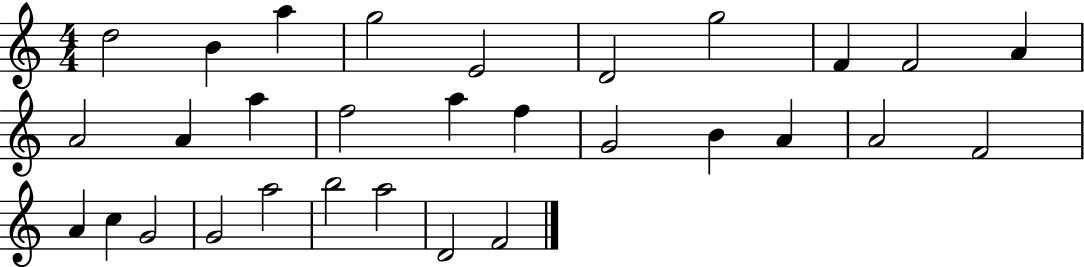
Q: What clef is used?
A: treble